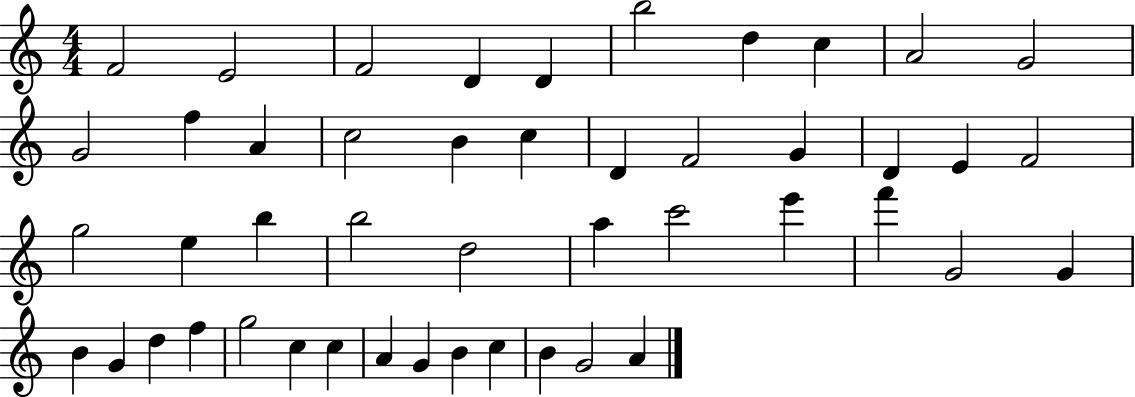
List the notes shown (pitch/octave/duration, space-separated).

F4/h E4/h F4/h D4/q D4/q B5/h D5/q C5/q A4/h G4/h G4/h F5/q A4/q C5/h B4/q C5/q D4/q F4/h G4/q D4/q E4/q F4/h G5/h E5/q B5/q B5/h D5/h A5/q C6/h E6/q F6/q G4/h G4/q B4/q G4/q D5/q F5/q G5/h C5/q C5/q A4/q G4/q B4/q C5/q B4/q G4/h A4/q